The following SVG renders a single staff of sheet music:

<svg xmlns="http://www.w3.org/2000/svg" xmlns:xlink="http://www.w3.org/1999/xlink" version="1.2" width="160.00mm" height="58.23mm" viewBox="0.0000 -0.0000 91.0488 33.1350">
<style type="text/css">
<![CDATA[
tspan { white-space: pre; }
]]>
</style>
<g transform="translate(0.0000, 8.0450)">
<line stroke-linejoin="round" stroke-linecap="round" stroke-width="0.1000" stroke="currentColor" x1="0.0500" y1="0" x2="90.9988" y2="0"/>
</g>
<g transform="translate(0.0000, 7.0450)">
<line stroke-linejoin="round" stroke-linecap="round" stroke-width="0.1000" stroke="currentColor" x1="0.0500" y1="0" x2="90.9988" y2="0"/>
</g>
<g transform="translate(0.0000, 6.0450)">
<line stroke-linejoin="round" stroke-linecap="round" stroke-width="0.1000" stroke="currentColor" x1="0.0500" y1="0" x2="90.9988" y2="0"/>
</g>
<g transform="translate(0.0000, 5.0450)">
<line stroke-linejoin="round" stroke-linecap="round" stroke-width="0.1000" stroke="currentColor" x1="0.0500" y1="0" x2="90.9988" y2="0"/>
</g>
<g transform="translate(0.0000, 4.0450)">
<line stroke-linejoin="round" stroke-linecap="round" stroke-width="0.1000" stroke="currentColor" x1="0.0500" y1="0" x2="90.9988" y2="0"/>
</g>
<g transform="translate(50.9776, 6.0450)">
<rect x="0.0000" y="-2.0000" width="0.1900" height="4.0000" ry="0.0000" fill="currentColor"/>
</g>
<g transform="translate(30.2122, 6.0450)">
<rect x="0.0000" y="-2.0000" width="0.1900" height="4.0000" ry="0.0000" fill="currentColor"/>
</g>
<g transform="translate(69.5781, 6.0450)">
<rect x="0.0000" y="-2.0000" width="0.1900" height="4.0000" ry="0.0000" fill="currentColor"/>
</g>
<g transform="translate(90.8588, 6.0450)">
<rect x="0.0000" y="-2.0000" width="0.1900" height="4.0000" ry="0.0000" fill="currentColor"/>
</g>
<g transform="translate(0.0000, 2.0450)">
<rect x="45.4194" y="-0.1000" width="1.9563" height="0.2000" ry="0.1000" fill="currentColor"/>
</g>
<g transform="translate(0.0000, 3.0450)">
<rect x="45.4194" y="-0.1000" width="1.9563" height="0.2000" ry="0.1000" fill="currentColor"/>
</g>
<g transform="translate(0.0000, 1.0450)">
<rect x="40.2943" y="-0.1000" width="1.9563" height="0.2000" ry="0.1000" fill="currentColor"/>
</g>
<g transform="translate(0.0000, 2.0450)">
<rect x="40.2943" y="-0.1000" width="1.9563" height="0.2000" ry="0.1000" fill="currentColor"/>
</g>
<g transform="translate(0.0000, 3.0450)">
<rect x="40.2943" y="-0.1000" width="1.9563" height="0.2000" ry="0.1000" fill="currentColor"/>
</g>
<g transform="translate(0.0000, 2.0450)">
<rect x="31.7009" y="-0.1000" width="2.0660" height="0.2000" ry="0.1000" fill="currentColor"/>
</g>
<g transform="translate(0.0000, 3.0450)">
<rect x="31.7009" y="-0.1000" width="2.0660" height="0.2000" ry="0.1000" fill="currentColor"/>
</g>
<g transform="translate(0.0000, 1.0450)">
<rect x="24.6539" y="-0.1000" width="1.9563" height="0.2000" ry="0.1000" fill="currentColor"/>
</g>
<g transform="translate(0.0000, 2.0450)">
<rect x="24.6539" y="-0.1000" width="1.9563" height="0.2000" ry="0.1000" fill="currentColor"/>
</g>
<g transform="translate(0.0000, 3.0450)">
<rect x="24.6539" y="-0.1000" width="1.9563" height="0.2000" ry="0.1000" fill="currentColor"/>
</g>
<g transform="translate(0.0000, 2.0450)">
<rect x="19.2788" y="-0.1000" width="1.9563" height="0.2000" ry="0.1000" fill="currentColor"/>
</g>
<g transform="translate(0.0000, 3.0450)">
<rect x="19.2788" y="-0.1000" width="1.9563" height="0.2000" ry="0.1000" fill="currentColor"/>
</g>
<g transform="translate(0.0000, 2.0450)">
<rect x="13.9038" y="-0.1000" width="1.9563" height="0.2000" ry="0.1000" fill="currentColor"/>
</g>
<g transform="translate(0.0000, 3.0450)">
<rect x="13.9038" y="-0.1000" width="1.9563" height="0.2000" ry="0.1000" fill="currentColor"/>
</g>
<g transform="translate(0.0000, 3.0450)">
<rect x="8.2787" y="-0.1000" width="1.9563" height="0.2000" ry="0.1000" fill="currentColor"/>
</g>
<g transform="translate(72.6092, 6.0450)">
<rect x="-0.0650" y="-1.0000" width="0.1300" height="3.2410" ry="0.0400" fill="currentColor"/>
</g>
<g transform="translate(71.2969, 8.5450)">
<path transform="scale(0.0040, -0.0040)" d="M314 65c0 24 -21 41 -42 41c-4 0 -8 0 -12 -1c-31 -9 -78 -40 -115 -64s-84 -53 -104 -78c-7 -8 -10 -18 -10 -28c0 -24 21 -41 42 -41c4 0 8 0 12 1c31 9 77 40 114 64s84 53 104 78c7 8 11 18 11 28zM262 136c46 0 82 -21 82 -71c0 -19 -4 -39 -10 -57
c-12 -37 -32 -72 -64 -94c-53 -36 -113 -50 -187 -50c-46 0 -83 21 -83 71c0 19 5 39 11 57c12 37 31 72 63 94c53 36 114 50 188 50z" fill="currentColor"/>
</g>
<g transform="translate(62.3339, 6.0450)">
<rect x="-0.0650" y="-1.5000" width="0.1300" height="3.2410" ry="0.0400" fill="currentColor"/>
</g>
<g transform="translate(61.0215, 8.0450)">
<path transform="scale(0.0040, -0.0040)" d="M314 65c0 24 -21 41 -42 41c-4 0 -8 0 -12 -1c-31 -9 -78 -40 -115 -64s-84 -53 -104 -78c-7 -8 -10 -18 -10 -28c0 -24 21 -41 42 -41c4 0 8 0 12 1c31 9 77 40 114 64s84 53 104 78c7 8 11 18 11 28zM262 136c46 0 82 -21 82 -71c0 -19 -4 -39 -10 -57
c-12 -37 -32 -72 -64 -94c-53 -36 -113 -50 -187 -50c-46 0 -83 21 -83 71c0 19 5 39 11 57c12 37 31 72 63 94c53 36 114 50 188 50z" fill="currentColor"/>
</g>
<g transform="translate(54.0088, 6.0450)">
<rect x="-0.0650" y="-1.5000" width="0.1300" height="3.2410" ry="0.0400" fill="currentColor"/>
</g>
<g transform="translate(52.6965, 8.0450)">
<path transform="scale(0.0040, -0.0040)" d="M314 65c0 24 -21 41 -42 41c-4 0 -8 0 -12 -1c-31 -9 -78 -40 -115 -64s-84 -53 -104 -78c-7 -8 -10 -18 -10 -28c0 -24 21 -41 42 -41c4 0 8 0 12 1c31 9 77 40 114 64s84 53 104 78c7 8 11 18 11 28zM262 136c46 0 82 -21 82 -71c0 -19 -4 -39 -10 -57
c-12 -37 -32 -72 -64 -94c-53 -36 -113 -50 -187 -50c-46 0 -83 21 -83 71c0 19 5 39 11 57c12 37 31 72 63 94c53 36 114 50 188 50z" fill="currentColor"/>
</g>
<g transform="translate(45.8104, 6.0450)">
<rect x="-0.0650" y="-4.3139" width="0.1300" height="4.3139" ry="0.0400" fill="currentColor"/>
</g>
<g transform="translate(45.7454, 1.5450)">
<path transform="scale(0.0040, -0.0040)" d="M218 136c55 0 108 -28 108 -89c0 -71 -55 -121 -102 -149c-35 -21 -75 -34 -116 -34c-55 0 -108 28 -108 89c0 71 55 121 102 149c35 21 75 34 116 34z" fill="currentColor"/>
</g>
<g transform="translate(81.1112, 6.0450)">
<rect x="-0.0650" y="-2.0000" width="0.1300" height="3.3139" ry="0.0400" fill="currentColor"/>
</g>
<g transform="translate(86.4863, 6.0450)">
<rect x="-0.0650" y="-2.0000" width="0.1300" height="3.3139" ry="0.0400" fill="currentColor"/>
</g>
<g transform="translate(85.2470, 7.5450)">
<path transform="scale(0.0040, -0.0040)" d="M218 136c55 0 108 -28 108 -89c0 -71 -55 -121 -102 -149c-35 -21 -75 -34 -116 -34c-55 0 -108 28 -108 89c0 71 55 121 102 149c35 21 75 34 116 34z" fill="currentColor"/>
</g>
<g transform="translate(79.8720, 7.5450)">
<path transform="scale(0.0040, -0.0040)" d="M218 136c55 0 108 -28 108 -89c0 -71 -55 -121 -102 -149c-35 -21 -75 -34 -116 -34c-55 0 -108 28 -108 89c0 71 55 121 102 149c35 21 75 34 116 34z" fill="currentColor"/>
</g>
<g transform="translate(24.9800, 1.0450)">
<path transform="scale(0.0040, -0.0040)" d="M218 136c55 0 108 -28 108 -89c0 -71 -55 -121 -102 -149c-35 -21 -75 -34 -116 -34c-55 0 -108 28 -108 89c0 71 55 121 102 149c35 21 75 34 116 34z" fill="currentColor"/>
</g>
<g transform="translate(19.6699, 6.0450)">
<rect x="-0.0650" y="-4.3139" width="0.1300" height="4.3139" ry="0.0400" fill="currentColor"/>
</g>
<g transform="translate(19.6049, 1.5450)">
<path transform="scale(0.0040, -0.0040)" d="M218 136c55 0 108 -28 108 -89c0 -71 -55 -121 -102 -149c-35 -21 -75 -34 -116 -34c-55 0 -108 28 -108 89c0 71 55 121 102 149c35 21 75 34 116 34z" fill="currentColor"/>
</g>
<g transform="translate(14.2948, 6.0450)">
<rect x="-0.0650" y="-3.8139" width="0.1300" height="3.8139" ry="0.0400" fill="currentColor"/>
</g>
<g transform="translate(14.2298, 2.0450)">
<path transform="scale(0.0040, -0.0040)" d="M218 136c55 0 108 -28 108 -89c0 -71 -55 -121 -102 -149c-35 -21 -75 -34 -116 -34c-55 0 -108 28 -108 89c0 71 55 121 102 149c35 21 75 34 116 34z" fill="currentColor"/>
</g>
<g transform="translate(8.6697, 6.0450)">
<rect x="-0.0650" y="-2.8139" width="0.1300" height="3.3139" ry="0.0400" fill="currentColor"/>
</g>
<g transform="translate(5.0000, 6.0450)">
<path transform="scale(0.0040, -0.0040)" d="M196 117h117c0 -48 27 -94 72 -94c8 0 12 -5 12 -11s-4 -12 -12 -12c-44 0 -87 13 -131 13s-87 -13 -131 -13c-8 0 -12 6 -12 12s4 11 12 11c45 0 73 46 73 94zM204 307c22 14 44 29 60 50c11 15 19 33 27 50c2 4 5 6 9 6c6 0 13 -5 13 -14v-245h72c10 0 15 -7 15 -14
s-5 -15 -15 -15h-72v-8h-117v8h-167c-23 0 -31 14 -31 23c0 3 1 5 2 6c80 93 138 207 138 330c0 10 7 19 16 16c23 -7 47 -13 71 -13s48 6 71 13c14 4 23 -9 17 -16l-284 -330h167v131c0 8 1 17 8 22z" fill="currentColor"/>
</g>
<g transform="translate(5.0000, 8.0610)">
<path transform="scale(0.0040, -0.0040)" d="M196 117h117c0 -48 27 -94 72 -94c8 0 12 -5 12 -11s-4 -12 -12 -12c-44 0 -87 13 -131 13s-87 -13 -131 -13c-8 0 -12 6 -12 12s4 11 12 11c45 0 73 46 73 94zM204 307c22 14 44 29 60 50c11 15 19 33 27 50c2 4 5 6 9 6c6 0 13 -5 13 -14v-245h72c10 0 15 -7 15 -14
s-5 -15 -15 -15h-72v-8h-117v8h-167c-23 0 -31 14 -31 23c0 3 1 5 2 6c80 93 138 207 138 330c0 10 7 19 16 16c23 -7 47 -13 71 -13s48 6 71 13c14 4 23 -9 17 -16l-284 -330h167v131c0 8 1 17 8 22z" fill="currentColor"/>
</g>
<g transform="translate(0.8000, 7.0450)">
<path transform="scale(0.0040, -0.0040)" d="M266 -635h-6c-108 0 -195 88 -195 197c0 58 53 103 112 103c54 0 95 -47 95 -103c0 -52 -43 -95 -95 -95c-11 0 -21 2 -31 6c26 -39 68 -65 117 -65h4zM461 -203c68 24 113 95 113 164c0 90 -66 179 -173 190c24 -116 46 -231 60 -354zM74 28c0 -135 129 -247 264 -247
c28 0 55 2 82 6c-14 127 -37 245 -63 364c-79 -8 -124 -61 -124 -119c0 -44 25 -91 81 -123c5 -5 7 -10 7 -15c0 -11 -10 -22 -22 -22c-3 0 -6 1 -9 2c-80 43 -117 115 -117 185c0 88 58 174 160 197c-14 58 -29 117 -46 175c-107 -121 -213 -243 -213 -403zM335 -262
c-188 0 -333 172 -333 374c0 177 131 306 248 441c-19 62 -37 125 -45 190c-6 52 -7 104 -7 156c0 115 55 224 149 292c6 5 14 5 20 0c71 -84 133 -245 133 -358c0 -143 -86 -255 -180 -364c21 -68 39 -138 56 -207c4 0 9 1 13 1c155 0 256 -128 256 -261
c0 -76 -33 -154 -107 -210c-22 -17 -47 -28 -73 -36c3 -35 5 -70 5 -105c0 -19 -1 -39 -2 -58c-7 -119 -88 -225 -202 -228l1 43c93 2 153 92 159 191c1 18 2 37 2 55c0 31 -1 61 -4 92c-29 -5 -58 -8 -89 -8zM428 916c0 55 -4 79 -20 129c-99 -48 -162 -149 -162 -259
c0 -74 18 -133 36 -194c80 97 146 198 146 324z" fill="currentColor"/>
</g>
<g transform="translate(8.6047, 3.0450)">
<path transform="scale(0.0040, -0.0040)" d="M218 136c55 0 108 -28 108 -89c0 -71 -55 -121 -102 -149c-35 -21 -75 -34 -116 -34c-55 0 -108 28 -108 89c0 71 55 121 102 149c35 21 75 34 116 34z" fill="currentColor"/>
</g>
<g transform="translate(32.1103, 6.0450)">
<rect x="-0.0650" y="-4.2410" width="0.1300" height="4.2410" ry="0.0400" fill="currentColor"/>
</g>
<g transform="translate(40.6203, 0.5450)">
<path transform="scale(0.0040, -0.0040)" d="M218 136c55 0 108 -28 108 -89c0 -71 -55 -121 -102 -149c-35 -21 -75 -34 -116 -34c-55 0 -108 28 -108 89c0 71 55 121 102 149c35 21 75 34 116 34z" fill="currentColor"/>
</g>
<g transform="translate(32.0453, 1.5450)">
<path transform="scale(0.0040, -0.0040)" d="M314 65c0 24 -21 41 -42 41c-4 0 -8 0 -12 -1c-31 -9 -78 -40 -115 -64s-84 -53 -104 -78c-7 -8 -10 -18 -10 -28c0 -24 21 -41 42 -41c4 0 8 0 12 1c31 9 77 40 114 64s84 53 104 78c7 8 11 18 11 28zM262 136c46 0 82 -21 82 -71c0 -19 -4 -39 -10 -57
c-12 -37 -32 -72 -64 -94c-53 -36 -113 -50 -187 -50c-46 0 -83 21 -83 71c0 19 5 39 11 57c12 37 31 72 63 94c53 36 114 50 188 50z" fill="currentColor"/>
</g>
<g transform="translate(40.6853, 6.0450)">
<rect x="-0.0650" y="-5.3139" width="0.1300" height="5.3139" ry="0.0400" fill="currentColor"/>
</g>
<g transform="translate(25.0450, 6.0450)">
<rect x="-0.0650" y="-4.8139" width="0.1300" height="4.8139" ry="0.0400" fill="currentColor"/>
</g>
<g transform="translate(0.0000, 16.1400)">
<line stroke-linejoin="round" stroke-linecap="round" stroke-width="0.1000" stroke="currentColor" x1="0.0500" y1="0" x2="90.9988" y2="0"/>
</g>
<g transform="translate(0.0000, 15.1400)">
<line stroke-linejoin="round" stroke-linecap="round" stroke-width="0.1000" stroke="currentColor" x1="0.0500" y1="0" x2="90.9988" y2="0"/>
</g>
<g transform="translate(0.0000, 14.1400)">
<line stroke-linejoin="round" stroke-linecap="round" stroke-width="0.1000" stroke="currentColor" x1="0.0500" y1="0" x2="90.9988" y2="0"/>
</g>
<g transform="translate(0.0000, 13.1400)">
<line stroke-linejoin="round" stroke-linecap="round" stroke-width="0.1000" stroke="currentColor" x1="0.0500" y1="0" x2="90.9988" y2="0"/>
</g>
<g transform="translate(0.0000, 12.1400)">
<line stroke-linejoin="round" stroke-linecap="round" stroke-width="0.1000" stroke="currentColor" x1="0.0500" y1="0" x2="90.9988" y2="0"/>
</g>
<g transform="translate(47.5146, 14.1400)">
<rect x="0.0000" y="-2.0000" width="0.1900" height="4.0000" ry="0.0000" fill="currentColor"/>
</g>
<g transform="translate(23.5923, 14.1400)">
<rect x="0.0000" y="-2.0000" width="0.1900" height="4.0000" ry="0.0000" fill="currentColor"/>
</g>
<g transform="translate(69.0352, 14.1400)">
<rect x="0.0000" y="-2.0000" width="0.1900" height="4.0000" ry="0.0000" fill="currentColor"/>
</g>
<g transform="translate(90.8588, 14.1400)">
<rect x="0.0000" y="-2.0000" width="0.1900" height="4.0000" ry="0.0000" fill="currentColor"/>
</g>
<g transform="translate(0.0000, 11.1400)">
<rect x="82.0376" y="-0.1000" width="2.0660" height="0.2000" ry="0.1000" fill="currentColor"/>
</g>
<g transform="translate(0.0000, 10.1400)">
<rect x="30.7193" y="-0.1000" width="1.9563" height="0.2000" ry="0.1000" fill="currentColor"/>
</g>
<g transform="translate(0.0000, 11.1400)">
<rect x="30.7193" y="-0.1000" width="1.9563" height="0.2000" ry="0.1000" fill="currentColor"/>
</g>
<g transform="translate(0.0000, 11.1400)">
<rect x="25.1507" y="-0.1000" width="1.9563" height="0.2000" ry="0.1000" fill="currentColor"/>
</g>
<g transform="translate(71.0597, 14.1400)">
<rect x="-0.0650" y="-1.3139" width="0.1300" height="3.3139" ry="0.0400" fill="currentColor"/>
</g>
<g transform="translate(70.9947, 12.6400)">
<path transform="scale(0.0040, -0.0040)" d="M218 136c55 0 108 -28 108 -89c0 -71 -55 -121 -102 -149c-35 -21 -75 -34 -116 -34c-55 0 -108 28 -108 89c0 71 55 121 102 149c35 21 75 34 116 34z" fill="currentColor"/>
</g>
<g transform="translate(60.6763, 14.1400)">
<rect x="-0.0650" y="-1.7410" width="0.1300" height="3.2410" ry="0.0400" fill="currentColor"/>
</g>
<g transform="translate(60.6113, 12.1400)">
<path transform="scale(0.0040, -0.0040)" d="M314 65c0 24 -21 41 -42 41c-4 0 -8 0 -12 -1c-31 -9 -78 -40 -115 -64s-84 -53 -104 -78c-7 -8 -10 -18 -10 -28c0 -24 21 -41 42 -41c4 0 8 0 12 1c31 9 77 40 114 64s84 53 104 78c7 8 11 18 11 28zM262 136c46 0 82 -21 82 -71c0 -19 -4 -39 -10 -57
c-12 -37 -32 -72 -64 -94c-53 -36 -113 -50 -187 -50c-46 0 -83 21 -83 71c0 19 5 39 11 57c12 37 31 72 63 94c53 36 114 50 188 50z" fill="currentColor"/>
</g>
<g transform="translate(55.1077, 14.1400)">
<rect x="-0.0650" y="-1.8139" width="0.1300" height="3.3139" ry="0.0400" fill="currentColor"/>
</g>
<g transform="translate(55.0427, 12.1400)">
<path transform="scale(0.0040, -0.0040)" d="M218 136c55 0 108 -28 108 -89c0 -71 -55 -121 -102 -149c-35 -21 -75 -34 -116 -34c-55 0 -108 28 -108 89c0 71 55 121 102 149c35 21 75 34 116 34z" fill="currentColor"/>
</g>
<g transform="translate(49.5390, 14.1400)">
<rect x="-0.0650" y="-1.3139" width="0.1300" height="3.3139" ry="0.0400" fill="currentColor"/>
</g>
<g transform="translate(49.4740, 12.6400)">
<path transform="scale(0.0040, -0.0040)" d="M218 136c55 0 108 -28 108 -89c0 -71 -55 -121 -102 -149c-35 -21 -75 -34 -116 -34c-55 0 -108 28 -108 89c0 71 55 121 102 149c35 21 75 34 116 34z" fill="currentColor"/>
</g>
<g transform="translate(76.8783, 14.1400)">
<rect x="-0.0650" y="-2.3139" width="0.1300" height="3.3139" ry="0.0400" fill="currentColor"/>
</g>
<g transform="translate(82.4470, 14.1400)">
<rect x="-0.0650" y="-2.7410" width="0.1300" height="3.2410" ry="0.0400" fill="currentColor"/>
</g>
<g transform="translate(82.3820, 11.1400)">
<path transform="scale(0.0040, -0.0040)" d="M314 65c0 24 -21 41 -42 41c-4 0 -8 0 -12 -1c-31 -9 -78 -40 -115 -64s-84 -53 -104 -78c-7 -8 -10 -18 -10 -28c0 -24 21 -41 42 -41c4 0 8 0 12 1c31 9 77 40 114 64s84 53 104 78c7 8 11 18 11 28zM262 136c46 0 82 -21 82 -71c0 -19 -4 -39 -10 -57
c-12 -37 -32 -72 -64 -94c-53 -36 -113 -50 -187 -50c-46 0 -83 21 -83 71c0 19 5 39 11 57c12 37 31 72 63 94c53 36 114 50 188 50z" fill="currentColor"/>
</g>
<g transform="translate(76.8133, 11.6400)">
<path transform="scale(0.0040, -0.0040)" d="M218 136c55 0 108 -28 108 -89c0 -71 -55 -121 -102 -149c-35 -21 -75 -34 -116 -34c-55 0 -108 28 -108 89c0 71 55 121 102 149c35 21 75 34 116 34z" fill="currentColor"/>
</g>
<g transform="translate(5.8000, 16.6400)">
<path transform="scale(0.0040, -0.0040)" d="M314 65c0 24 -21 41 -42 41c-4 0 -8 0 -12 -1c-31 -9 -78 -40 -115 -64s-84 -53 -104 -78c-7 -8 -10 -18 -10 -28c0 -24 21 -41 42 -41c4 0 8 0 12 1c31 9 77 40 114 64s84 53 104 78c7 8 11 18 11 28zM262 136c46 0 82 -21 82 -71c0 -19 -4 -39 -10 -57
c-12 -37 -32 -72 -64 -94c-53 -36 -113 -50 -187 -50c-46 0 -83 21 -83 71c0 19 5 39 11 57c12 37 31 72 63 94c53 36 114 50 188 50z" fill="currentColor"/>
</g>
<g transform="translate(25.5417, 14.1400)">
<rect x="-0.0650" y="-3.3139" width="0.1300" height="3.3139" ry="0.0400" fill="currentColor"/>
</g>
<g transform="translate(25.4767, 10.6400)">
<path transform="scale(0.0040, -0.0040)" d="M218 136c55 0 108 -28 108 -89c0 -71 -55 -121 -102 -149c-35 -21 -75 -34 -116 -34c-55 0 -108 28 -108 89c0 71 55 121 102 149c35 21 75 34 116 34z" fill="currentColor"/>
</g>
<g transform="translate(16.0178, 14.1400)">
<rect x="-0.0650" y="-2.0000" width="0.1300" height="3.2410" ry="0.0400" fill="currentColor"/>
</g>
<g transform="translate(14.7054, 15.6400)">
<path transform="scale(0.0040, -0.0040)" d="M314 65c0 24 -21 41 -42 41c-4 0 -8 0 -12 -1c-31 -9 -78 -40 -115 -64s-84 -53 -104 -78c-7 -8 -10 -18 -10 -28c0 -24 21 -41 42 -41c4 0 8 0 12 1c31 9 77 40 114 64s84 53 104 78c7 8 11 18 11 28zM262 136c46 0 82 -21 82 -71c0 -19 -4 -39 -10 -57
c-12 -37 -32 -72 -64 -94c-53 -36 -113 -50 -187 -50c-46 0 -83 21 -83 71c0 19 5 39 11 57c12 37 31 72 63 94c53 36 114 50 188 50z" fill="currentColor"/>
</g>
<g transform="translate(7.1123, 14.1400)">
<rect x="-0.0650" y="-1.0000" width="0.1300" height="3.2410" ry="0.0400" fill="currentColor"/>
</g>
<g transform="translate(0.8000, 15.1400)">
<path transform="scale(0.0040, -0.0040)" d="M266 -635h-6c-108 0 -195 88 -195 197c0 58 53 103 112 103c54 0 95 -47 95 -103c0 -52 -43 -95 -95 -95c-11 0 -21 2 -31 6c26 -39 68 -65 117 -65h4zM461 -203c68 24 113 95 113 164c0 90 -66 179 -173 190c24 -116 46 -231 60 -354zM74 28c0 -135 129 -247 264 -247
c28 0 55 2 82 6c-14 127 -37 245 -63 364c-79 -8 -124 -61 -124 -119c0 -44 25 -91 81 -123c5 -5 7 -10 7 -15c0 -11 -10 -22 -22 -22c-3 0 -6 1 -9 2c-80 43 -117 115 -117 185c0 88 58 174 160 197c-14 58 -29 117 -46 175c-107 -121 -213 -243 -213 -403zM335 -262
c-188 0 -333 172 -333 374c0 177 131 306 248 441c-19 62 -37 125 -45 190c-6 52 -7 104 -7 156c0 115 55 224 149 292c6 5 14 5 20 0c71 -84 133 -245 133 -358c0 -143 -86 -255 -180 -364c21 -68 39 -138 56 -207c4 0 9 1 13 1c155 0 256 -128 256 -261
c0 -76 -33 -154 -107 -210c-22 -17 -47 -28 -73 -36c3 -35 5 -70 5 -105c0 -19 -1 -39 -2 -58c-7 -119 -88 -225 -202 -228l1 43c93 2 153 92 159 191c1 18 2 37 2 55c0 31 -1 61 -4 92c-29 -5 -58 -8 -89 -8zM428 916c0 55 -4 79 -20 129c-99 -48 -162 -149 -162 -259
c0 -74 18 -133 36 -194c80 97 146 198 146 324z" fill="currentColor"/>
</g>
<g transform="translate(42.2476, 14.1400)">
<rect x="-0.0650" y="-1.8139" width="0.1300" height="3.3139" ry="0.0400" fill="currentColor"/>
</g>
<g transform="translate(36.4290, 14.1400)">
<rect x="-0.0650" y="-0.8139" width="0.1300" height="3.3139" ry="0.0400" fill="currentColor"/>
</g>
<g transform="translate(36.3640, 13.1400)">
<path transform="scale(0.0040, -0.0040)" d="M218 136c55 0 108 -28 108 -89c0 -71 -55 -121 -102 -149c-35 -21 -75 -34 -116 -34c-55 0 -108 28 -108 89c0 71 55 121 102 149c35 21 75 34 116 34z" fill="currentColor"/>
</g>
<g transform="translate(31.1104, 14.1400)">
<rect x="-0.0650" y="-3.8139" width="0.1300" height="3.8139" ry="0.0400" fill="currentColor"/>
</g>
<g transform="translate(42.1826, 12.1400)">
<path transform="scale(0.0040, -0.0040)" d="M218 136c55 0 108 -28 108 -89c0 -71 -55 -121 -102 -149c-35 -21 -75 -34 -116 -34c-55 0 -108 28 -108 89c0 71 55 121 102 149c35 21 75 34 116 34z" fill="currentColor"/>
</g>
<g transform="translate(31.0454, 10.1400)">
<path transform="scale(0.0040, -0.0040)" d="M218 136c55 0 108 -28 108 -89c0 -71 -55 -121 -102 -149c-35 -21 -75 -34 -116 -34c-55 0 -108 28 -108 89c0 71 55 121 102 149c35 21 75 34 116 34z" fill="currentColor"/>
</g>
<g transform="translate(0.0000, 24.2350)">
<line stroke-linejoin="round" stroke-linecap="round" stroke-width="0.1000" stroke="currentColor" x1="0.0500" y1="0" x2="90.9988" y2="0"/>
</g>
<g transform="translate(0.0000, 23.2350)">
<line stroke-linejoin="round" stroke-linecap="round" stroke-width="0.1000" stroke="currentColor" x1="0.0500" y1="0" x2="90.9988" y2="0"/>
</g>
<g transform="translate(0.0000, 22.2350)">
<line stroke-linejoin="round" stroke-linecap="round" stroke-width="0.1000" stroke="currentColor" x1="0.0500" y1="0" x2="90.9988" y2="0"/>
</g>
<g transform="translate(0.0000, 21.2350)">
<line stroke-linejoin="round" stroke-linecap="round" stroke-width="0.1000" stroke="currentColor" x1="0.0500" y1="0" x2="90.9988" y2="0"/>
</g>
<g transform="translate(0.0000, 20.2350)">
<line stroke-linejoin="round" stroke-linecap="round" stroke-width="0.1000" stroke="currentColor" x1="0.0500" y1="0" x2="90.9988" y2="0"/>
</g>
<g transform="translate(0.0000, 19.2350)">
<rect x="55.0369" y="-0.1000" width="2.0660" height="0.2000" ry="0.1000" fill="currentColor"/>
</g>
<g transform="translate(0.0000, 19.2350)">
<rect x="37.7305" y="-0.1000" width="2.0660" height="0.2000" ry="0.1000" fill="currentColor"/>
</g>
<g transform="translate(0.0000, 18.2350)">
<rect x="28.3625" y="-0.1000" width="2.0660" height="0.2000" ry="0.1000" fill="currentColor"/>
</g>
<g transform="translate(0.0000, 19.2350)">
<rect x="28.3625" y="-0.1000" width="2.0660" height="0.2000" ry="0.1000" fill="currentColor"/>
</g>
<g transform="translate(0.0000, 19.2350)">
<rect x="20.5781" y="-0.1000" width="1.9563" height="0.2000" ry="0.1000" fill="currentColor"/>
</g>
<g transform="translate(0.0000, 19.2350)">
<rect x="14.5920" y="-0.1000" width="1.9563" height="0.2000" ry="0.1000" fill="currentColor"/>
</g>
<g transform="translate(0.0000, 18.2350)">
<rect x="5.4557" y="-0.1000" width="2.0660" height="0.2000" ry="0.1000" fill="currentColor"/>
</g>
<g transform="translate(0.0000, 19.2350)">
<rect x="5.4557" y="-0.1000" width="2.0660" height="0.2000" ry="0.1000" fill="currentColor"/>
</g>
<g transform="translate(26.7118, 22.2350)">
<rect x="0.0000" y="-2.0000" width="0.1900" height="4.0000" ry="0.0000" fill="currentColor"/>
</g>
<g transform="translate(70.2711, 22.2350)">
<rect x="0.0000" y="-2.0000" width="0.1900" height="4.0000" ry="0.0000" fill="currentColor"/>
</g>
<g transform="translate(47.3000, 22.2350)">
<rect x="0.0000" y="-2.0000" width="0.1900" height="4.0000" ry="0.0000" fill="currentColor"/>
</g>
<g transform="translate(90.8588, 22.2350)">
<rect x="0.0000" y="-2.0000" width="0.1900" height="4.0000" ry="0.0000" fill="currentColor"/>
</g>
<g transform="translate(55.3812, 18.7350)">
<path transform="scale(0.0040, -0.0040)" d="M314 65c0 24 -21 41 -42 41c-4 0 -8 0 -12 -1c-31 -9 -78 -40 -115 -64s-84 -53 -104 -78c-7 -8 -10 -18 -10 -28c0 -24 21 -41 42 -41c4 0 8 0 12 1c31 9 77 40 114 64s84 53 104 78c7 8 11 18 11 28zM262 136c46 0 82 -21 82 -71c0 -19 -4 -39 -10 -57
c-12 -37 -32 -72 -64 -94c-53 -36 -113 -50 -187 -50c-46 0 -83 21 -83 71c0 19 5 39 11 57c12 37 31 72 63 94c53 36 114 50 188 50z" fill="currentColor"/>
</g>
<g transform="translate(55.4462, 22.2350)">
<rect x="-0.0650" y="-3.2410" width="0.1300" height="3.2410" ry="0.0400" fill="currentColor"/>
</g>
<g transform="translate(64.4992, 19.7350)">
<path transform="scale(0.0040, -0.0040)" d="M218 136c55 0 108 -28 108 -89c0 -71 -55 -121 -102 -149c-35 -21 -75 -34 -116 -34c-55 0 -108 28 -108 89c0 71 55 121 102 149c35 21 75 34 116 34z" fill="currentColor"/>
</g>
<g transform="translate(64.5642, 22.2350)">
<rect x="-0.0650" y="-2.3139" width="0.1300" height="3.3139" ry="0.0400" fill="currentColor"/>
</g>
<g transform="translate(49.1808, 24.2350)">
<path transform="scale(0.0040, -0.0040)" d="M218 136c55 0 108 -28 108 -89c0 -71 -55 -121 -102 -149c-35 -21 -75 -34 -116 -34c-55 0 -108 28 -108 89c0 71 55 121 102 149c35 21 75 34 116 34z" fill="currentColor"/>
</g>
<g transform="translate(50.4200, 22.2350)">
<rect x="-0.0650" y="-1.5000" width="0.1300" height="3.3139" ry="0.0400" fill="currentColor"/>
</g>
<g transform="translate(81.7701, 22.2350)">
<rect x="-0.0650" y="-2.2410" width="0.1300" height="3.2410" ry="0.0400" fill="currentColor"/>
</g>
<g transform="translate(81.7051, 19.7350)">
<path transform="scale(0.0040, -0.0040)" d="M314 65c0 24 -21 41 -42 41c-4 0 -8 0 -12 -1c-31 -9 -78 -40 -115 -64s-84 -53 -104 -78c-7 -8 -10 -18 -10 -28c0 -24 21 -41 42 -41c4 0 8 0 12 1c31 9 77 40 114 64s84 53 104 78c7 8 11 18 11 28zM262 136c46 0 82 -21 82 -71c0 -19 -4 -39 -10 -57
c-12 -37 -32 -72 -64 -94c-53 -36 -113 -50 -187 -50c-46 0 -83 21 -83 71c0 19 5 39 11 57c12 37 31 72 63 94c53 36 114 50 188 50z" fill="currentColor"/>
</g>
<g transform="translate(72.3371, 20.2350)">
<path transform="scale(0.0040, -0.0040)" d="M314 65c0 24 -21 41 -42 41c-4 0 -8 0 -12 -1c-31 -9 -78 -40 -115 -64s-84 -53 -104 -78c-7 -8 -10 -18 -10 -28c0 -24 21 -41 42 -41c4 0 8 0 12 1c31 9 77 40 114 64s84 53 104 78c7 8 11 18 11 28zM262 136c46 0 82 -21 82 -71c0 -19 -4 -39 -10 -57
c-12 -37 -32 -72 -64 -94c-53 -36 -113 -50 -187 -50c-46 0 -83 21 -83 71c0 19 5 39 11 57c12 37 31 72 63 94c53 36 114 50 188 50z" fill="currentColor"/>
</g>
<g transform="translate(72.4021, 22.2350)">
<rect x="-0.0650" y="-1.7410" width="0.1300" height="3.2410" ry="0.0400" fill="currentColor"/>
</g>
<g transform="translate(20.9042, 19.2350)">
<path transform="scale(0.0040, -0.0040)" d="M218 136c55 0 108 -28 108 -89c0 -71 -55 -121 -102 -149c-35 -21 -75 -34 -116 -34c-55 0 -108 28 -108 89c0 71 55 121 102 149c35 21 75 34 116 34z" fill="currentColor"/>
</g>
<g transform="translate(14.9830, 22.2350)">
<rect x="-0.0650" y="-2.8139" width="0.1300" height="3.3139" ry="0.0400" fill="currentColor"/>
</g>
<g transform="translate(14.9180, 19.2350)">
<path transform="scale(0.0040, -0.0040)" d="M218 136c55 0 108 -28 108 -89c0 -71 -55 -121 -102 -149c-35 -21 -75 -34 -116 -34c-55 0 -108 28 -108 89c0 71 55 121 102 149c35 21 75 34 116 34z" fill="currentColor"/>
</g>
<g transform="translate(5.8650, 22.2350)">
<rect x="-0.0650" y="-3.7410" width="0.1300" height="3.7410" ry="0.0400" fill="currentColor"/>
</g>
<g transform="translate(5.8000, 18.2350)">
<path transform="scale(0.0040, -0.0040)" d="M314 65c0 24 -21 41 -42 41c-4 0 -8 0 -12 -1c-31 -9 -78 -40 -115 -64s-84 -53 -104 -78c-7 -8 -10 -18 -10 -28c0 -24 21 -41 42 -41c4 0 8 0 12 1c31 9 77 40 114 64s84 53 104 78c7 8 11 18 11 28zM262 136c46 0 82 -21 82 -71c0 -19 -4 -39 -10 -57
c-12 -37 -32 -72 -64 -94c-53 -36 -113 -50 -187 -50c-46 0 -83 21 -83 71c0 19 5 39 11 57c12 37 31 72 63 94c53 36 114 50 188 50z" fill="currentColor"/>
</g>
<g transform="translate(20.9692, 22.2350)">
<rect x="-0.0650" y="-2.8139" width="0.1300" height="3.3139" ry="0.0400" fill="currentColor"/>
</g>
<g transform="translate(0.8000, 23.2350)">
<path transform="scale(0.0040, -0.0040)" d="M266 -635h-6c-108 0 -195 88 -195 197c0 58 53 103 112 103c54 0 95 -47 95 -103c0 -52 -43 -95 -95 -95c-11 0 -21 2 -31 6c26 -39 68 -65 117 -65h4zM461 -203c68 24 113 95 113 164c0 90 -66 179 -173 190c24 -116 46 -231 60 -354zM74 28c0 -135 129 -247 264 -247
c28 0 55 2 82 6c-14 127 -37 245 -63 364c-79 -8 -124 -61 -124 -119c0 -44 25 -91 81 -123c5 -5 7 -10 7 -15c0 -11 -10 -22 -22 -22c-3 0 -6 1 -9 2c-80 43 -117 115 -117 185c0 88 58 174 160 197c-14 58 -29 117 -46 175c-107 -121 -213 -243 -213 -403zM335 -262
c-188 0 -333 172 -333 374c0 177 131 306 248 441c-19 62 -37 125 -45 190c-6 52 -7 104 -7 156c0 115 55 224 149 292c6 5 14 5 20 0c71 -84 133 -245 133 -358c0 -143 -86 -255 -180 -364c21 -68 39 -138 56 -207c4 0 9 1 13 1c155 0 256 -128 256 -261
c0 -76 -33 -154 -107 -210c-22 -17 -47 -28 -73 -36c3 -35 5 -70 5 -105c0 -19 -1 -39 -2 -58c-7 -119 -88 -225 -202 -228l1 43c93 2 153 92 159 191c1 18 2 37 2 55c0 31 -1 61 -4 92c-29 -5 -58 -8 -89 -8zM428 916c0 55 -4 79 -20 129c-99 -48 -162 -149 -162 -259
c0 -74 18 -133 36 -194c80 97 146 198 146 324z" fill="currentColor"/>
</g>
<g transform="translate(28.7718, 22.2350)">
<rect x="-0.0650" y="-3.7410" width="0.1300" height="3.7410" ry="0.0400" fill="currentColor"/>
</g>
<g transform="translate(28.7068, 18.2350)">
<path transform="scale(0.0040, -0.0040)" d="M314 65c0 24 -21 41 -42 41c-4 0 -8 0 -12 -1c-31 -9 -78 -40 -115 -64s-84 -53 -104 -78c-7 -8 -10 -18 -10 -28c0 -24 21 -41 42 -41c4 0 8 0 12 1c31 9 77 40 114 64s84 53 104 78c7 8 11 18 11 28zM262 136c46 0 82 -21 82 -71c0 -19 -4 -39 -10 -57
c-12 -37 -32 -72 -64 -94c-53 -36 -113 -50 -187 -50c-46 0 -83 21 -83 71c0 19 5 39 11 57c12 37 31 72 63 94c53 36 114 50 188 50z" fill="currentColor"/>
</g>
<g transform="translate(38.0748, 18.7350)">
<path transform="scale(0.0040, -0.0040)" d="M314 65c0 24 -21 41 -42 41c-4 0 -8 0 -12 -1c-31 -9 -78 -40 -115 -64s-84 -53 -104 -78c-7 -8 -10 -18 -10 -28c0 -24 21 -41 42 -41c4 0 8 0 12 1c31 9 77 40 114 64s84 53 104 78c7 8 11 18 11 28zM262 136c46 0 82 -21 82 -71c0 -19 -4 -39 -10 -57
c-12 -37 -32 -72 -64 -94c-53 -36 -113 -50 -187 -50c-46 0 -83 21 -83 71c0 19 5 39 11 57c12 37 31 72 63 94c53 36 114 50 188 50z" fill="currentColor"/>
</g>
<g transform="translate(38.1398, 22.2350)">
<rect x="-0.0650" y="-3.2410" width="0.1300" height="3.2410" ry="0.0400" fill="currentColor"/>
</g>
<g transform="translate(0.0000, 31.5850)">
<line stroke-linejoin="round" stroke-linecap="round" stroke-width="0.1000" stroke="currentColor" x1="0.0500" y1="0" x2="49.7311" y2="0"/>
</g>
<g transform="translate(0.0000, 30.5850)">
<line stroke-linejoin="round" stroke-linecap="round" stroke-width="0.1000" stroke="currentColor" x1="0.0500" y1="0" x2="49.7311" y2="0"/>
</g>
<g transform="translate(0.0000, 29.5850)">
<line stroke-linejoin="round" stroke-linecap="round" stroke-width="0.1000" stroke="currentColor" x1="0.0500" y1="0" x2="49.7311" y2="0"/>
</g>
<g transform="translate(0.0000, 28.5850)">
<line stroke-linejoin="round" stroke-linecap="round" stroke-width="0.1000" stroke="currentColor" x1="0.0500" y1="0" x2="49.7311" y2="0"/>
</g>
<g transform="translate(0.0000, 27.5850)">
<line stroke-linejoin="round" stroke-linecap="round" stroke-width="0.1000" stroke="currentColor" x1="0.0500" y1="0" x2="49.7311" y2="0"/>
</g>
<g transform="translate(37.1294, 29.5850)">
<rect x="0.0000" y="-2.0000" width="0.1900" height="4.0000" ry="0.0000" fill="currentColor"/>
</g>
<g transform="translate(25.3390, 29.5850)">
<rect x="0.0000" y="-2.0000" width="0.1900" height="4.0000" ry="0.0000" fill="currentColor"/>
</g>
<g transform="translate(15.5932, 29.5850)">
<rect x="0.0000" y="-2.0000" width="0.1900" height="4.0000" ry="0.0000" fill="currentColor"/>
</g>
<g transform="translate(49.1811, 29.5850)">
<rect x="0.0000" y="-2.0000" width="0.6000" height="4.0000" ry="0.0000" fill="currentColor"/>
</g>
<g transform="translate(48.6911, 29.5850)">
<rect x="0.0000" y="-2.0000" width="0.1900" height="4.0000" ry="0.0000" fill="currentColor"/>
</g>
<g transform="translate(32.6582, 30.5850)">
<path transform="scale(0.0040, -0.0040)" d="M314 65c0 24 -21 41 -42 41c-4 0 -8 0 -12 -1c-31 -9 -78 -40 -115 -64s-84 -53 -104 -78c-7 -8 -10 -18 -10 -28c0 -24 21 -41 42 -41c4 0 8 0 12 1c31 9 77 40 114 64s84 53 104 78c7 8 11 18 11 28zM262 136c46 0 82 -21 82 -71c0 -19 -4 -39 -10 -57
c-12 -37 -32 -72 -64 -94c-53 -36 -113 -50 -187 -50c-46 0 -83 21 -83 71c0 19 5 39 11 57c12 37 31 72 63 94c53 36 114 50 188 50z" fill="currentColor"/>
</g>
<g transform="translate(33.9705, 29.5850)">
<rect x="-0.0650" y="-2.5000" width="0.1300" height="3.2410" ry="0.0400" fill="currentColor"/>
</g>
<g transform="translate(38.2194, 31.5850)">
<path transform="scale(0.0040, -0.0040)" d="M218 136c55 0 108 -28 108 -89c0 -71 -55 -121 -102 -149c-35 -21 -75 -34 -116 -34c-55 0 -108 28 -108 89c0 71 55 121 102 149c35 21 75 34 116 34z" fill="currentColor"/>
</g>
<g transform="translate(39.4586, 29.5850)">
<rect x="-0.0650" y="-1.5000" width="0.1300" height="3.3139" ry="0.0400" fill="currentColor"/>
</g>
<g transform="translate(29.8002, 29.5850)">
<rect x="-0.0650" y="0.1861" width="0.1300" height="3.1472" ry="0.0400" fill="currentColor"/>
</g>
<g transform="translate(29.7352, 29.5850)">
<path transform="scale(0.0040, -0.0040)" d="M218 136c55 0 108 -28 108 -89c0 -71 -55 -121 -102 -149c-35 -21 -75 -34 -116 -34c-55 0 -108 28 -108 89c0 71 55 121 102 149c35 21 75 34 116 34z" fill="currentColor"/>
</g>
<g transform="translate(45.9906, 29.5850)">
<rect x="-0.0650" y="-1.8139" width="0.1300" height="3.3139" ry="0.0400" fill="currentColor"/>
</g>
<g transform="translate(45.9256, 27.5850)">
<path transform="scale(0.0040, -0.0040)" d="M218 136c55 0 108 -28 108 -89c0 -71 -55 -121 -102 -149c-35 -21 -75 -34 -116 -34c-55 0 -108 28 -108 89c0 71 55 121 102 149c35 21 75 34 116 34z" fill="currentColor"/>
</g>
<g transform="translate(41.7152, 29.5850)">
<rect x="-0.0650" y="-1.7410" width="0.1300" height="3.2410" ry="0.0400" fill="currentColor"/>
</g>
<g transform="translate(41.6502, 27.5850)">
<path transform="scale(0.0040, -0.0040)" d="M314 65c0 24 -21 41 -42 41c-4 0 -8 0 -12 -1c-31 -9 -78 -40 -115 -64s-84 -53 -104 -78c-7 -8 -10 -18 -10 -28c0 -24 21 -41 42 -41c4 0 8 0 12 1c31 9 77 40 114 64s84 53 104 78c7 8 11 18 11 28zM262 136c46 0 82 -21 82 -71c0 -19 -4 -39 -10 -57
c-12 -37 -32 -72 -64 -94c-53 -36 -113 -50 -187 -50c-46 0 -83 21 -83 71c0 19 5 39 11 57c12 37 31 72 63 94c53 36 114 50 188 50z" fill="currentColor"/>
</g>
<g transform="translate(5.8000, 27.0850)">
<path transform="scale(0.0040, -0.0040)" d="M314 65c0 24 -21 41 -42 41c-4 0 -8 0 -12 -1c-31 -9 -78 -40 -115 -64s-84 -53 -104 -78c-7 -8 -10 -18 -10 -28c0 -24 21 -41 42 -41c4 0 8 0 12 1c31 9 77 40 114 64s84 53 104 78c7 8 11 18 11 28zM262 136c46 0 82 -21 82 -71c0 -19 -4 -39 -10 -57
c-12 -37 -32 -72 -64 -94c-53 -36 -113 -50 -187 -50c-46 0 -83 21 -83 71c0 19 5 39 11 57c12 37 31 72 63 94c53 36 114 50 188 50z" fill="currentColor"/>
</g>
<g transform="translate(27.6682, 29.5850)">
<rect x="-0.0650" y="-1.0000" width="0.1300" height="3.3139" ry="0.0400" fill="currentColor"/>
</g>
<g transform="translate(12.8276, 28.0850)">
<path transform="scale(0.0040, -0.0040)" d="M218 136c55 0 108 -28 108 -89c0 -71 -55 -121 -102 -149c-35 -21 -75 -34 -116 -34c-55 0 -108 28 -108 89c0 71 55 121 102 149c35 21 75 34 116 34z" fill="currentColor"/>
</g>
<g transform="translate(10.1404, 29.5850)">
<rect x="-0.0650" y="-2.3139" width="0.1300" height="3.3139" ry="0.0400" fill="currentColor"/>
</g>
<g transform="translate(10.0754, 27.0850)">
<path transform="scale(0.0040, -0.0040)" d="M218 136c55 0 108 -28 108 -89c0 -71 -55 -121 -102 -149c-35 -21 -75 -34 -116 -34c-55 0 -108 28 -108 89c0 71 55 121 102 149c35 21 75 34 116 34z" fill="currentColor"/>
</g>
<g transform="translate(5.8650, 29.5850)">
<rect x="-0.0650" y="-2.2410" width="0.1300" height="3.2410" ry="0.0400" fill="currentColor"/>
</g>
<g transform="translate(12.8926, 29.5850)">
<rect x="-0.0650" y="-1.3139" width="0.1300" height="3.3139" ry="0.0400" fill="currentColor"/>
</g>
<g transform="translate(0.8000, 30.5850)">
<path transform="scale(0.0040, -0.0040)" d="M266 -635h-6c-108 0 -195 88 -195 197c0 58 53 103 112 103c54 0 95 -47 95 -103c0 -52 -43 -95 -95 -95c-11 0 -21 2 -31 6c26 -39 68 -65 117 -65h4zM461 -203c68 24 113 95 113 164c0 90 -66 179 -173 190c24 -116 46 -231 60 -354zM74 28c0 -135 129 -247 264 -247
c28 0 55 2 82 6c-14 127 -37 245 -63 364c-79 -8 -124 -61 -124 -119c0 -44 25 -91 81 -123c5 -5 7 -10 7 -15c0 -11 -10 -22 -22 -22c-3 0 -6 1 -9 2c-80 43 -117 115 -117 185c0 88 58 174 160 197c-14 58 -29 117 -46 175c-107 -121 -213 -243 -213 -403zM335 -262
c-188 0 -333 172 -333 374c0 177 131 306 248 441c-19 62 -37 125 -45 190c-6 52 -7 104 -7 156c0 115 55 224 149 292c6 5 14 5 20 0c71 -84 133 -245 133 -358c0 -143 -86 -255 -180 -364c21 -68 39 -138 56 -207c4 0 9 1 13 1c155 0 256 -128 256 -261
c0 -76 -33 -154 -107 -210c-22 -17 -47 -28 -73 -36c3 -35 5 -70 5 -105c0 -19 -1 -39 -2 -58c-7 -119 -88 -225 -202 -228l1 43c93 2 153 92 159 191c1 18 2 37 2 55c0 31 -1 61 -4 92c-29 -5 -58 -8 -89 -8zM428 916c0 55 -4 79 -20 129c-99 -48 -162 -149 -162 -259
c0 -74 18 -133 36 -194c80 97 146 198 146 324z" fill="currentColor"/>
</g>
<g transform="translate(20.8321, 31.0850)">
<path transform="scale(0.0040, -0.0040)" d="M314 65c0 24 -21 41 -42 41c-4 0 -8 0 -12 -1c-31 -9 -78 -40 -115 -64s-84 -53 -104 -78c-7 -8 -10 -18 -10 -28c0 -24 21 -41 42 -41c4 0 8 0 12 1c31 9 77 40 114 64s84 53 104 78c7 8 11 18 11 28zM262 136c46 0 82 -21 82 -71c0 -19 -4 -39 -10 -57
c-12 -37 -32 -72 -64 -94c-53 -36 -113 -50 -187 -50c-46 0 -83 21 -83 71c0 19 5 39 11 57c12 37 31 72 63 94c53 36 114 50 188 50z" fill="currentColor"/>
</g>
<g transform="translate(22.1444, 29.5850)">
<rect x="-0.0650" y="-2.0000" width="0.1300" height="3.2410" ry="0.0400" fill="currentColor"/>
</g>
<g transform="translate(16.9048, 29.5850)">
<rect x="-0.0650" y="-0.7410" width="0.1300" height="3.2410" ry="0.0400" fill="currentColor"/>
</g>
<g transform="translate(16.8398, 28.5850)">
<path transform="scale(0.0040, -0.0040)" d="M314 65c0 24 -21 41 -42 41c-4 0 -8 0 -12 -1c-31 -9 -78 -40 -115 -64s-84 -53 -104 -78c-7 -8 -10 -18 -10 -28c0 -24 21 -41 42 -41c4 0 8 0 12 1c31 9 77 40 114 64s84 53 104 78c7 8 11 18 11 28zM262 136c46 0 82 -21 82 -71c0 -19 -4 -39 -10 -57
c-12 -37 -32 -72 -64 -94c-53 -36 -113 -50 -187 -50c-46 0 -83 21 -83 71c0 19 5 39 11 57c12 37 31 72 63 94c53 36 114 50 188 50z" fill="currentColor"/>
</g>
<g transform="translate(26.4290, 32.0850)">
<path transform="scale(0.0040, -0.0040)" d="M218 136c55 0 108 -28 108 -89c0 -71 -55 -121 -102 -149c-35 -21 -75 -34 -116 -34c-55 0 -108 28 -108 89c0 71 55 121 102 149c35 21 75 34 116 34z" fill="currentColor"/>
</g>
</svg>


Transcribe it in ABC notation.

X:1
T:
M:4/4
L:1/8
K:C
a2 c'2 d'2 e'2 | d'4 f'2 d'2 | E4 E4 | D4 F2 F2 |
D4 F4 | b2 c'2 d2 f2 | e2 f2 f4 | e2 g2 a4 |
c'4 a2 a2 | c'4 b4 | E2 b4 g2 | f4 g4 |
g4 g2 e2 | d4 F4 | D2 B2 G4 | E2 f4 f2 |]